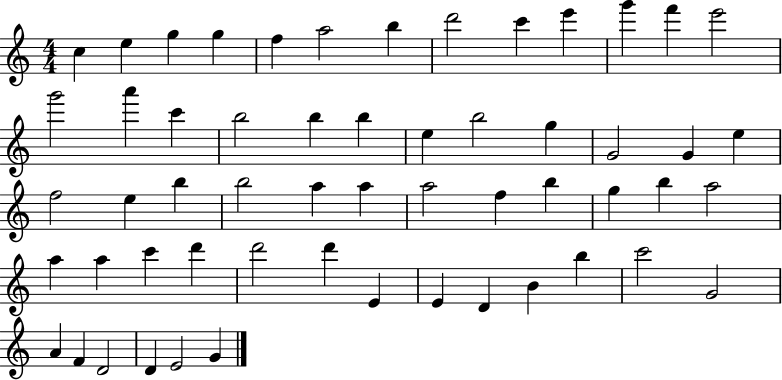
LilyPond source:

{
  \clef treble
  \numericTimeSignature
  \time 4/4
  \key c \major
  c''4 e''4 g''4 g''4 | f''4 a''2 b''4 | d'''2 c'''4 e'''4 | g'''4 f'''4 e'''2 | \break g'''2 a'''4 c'''4 | b''2 b''4 b''4 | e''4 b''2 g''4 | g'2 g'4 e''4 | \break f''2 e''4 b''4 | b''2 a''4 a''4 | a''2 f''4 b''4 | g''4 b''4 a''2 | \break a''4 a''4 c'''4 d'''4 | d'''2 d'''4 e'4 | e'4 d'4 b'4 b''4 | c'''2 g'2 | \break a'4 f'4 d'2 | d'4 e'2 g'4 | \bar "|."
}